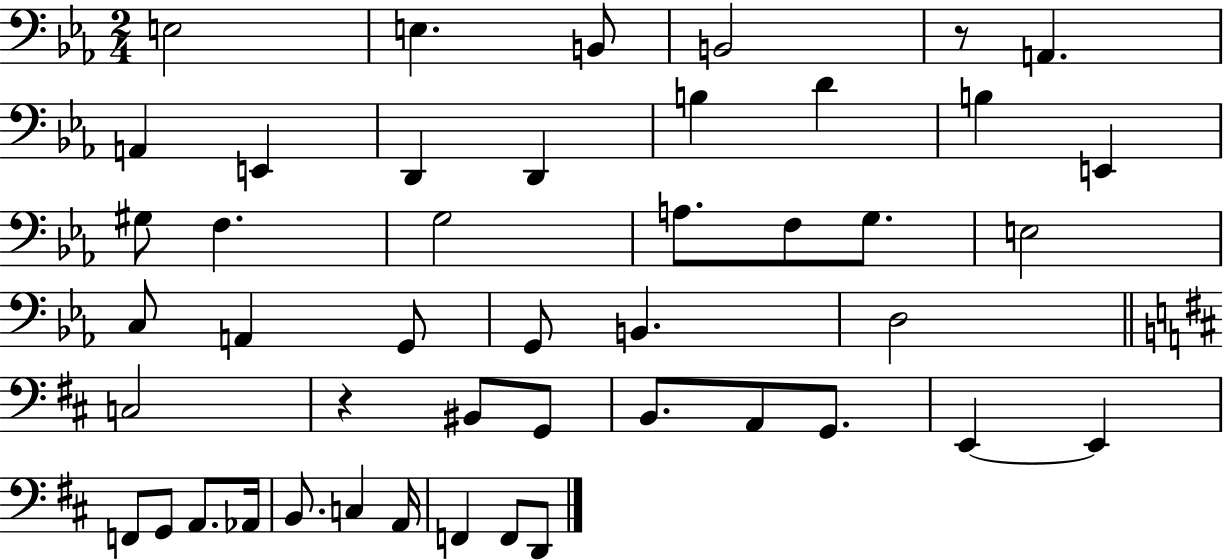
X:1
T:
M:2/4
L:1/8
K:Eb clef=bass
=E,4 | =E,3 =B,, | =B,,4 | z =A,,3 |
=A,,2 =E,,2 | D,,2 D,,2 | =B,2 D2 | =B,2 =E,,2 |
^G, F,3 | G,4 | =A,3/2 F, G,3/2 | =E,4 |
C, =A,,2 G,, | G,, =B,,3 | D,4 ||
K:D clef=bass
=C,4 | z2 ^B,, G,, | B,,3/2 A,, G,,3/2 | E,,2- E,,2 |
=F,, G,, A,,3/2 _A,,/2 | B,,3/2 =C,2 A,,/2 | =F,,2 =F,, D,, |]